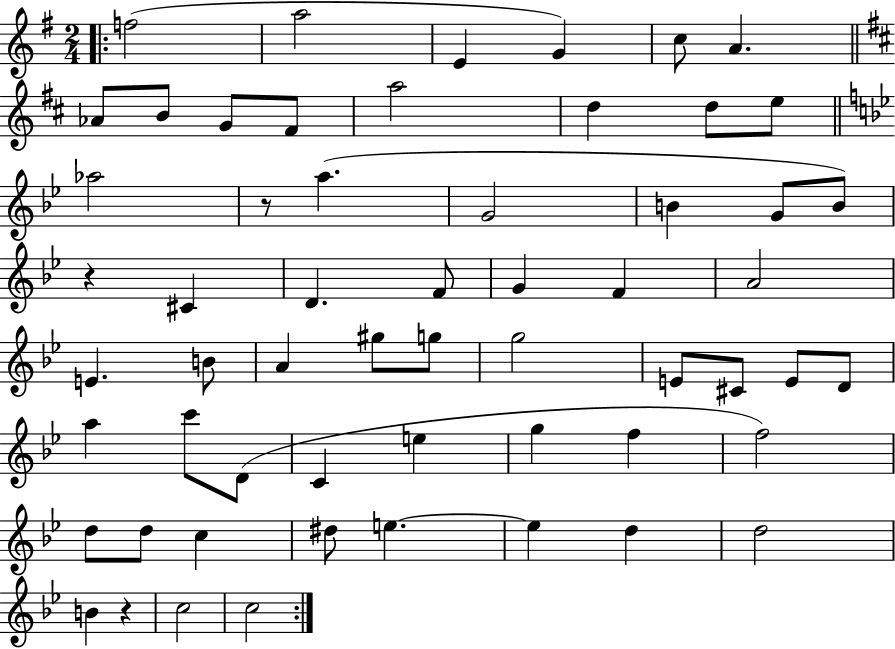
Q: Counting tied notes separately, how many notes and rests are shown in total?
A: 58